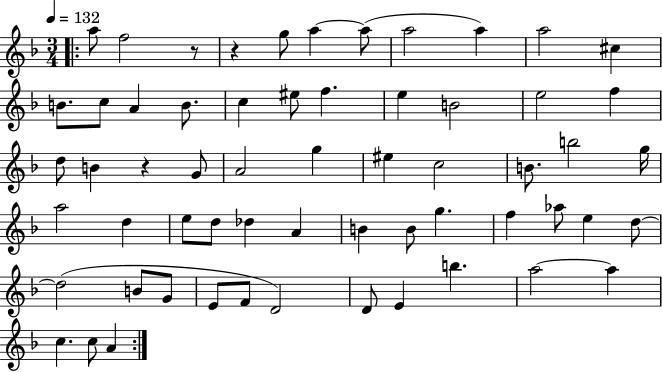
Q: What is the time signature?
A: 3/4